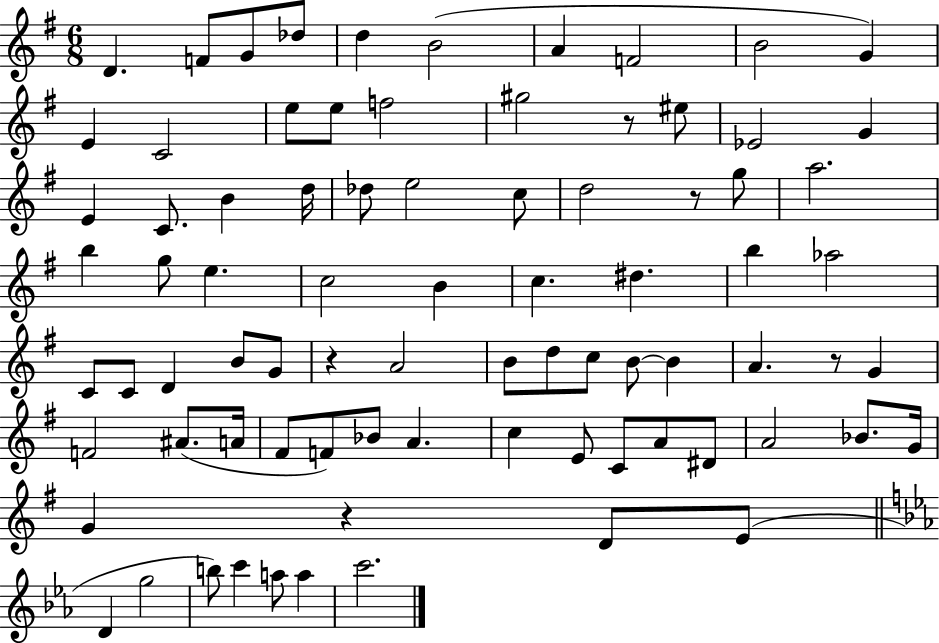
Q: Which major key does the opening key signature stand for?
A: G major